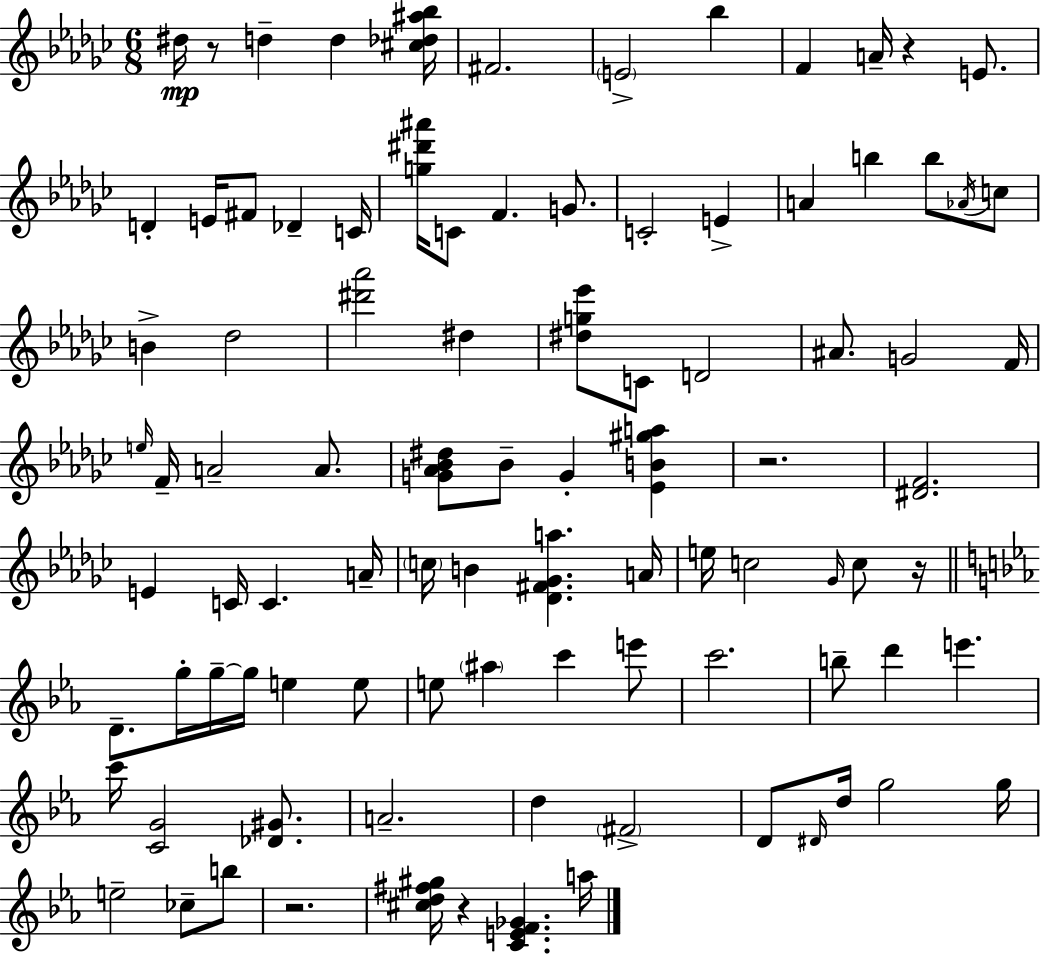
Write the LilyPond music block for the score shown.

{
  \clef treble
  \numericTimeSignature
  \time 6/8
  \key ees \minor
  dis''16\mp r8 d''4-- d''4 <cis'' des'' ais'' bes''>16 | fis'2. | \parenthesize e'2-> bes''4 | f'4 a'16-- r4 e'8. | \break d'4-. e'16 fis'8 des'4-- c'16 | <g'' dis''' ais'''>16 c'8 f'4. g'8. | c'2-. e'4-> | a'4 b''4 b''8 \acciaccatura { aes'16 } c''8 | \break b'4-> des''2 | <dis''' aes'''>2 dis''4 | <dis'' g'' ees'''>8 c'8 d'2 | ais'8. g'2 f'16 | \break \grace { e''16 } f'16-- a'2-- a'8. | <g' aes' bes' dis''>8 bes'8-- g'4-. <ees' b' gis'' a''>4 | r2. | <dis' f'>2. | \break e'4 c'16 c'4. a'16-- | \parenthesize c''16 b'4 <des' fis' ges' a''>4. a'16 | e''16 c''2 \grace { ges'16 } c''8 r16 | \bar "||" \break \key c \minor d'8.-- g''16-. g''16--~ g''16 e''4 e''8 | e''8 \parenthesize ais''4 c'''4 e'''8 | c'''2. | b''8-- d'''4 e'''4. | \break c'''16 <c' g'>2 <des' gis'>8. | a'2.-- | d''4 \parenthesize fis'2-> | d'8 \grace { dis'16 } d''16 g''2 g''16 | \break e''2-- ces''8-- b''8 | r2. | <cis'' d'' fis'' gis''>16 r4 <c' e' f' ges'>4. a''16 | \bar "|."
}